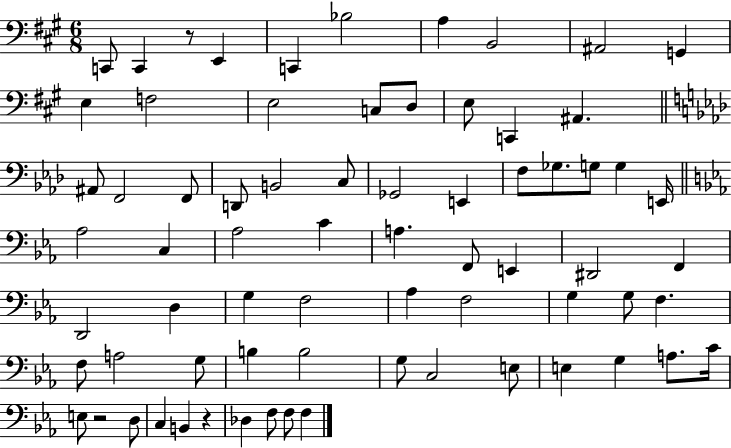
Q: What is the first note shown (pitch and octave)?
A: C2